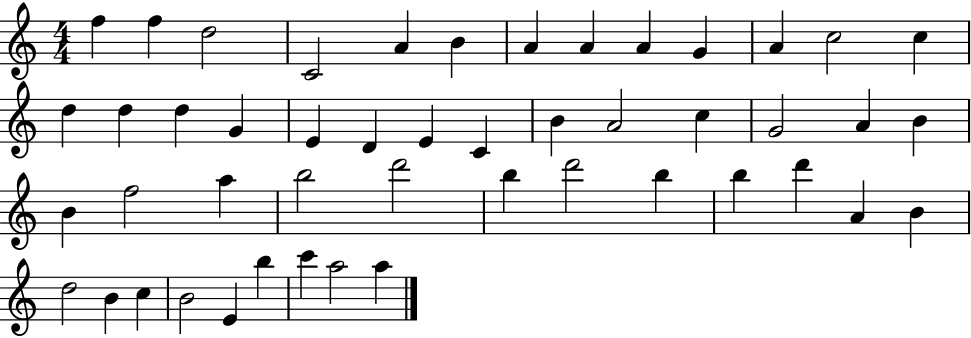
F5/q F5/q D5/h C4/h A4/q B4/q A4/q A4/q A4/q G4/q A4/q C5/h C5/q D5/q D5/q D5/q G4/q E4/q D4/q E4/q C4/q B4/q A4/h C5/q G4/h A4/q B4/q B4/q F5/h A5/q B5/h D6/h B5/q D6/h B5/q B5/q D6/q A4/q B4/q D5/h B4/q C5/q B4/h E4/q B5/q C6/q A5/h A5/q